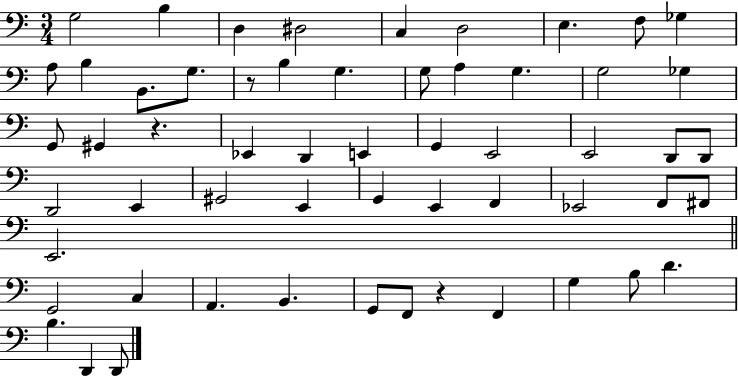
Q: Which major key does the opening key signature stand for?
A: C major